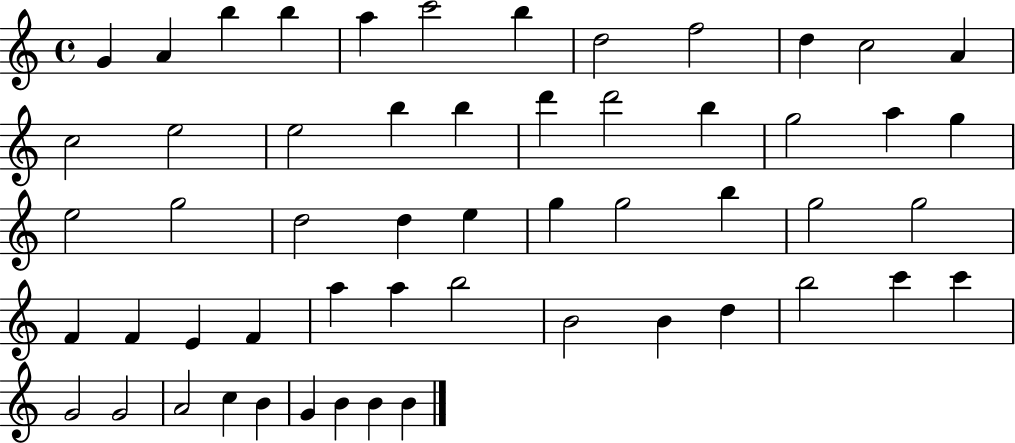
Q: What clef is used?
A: treble